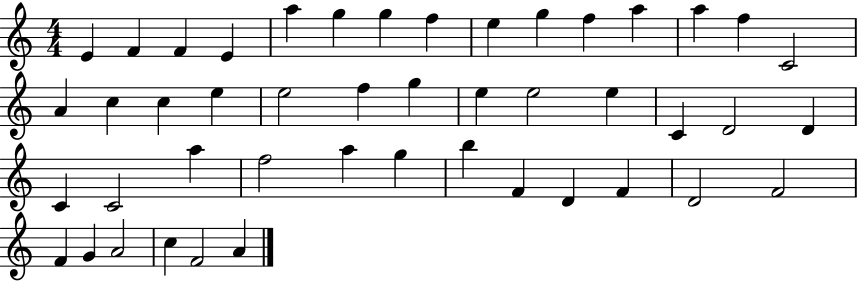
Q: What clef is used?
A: treble